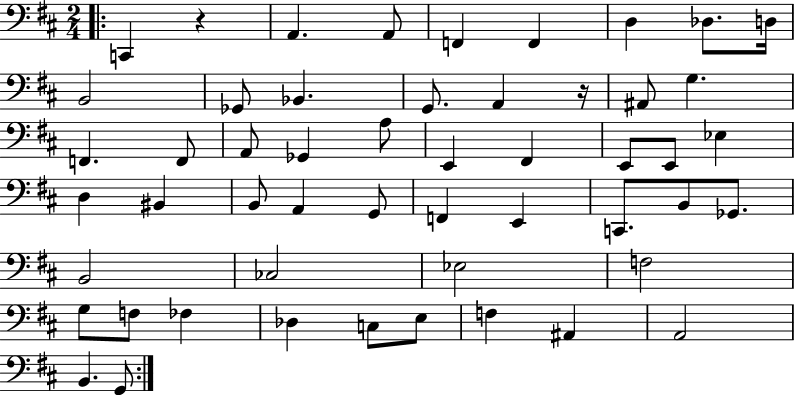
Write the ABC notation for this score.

X:1
T:
M:2/4
L:1/8
K:D clef=bass
|: =C,,2 z2 | A,,3 A,, | =F,,2 =F,,2 | D,2 _D,3/2 =D,/2 |
B,,4 | _G,, _B,,3 | G,,3/2 A,,2 z/2 | ^A,, G,3 |
=F,,3 =F,, | A,, _G,,2 A, | E,,2 F,,2 | E,, E,, _E,2 |
D,2 ^B,,2 | B,, A,,2 G,, | =F,,2 E,,2 | =C,,3/2 B,, _G,,3/2 |
B,,4 | _C,4 | _E,4 | =F,4 |
G, =F, _F,2 | _D,2 =C, E, | =F,2 ^A,,2 | A,,4 |
B,,3 G,, :|